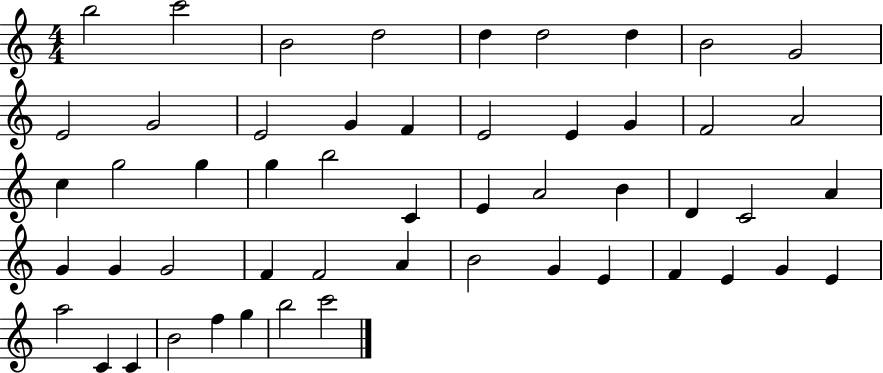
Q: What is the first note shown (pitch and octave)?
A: B5